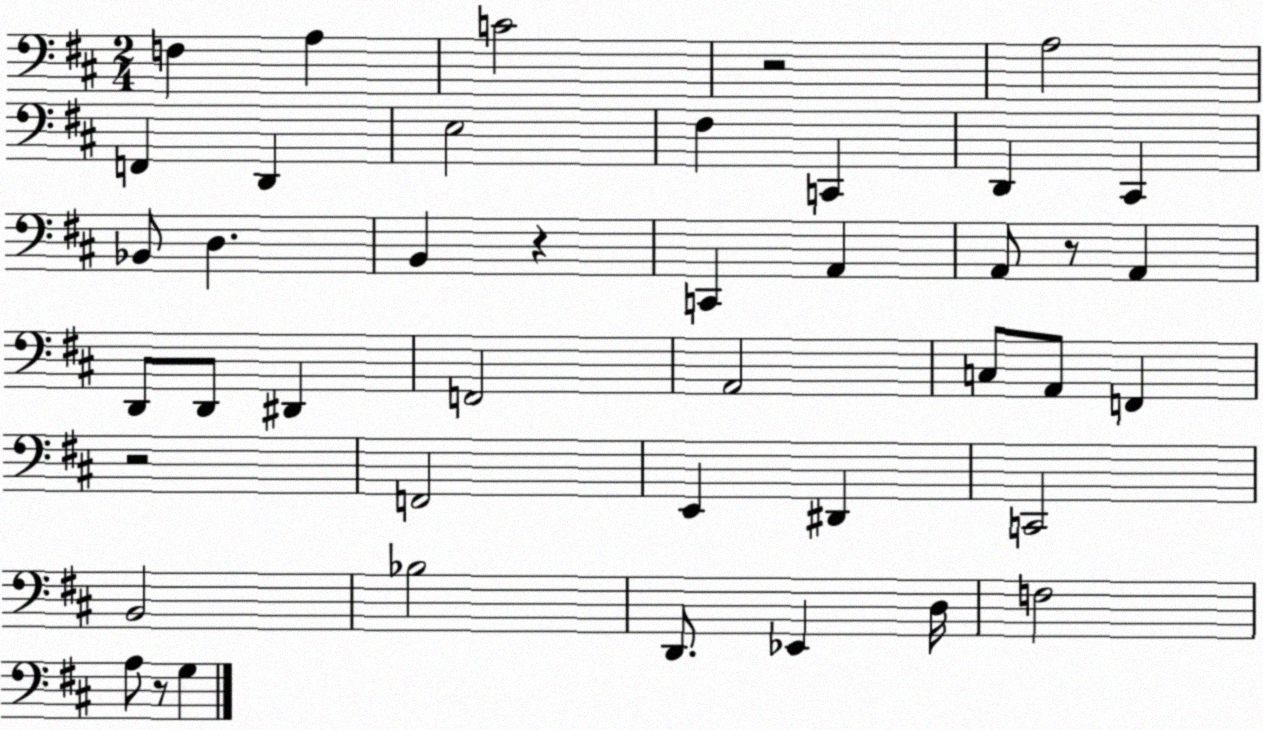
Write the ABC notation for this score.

X:1
T:
M:2/4
L:1/8
K:D clef=bass
=F,2 A,2 | =C4 | z4 | A,4 |
=F,,2 D,,2 | E,4 | F,2 =C,,2 | D,,2 C,,2 |
_B,, D,3 | B,,2 z2 | =C,,2 A,,2 | A,, z A,,2 |
D,, D,, ^D,,2 | =F,,4 | A,,4 | =C, A,, =F,,2 |
z4 | =F,,4 | E,,2 ^D,,2 | =C,,4 |
B,,4 | _B,4 | D,,3/2 _E,,2 D,/2 | =F,4 |
A, z G,2 |]